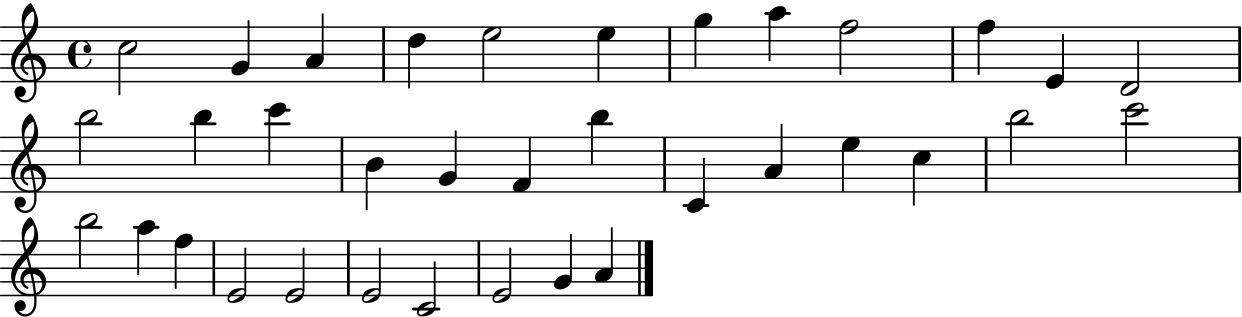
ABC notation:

X:1
T:
M:C
L:1/8
K:C
c4 G2 A2 | d2 e4 e2 | g2 a2 f4 | f2 E2 D4 |
b4 b2 c'2 | B2 G2 F2 b2 | C2 A2 e2 c2 | b4 c'4 |
b4 a2 f2 | E4 E4 | E4 C4 | E4 G2 A2 |]